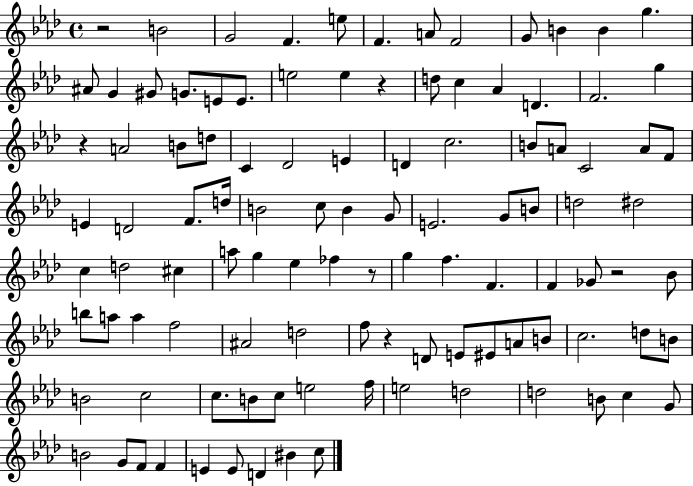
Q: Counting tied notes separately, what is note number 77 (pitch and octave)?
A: C5